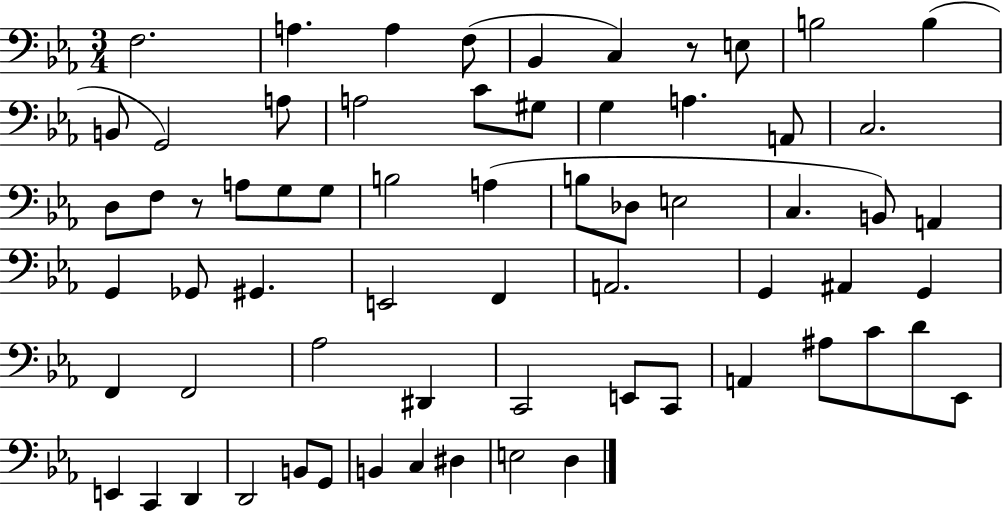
{
  \clef bass
  \numericTimeSignature
  \time 3/4
  \key ees \major
  f2. | a4. a4 f8( | bes,4 c4) r8 e8 | b2 b4( | \break b,8 g,2) a8 | a2 c'8 gis8 | g4 a4. a,8 | c2. | \break d8 f8 r8 a8 g8 g8 | b2 a4( | b8 des8 e2 | c4. b,8) a,4 | \break g,4 ges,8 gis,4. | e,2 f,4 | a,2. | g,4 ais,4 g,4 | \break f,4 f,2 | aes2 dis,4 | c,2 e,8 c,8 | a,4 ais8 c'8 d'8 ees,8 | \break e,4 c,4 d,4 | d,2 b,8 g,8 | b,4 c4 dis4 | e2 d4 | \break \bar "|."
}